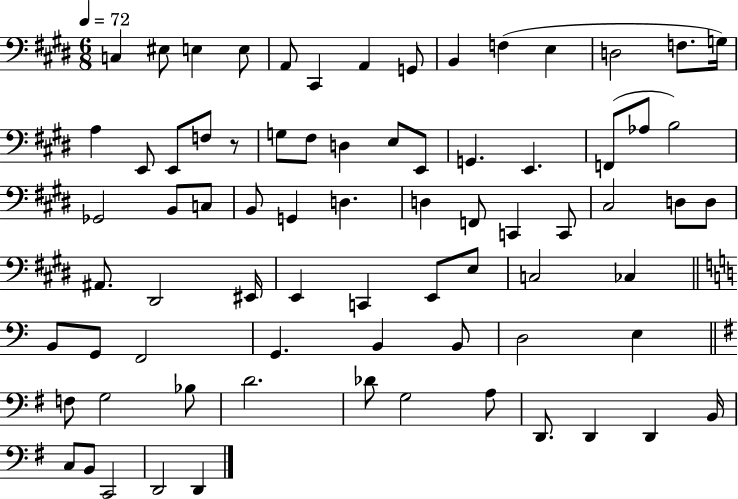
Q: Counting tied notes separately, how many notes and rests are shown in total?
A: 75